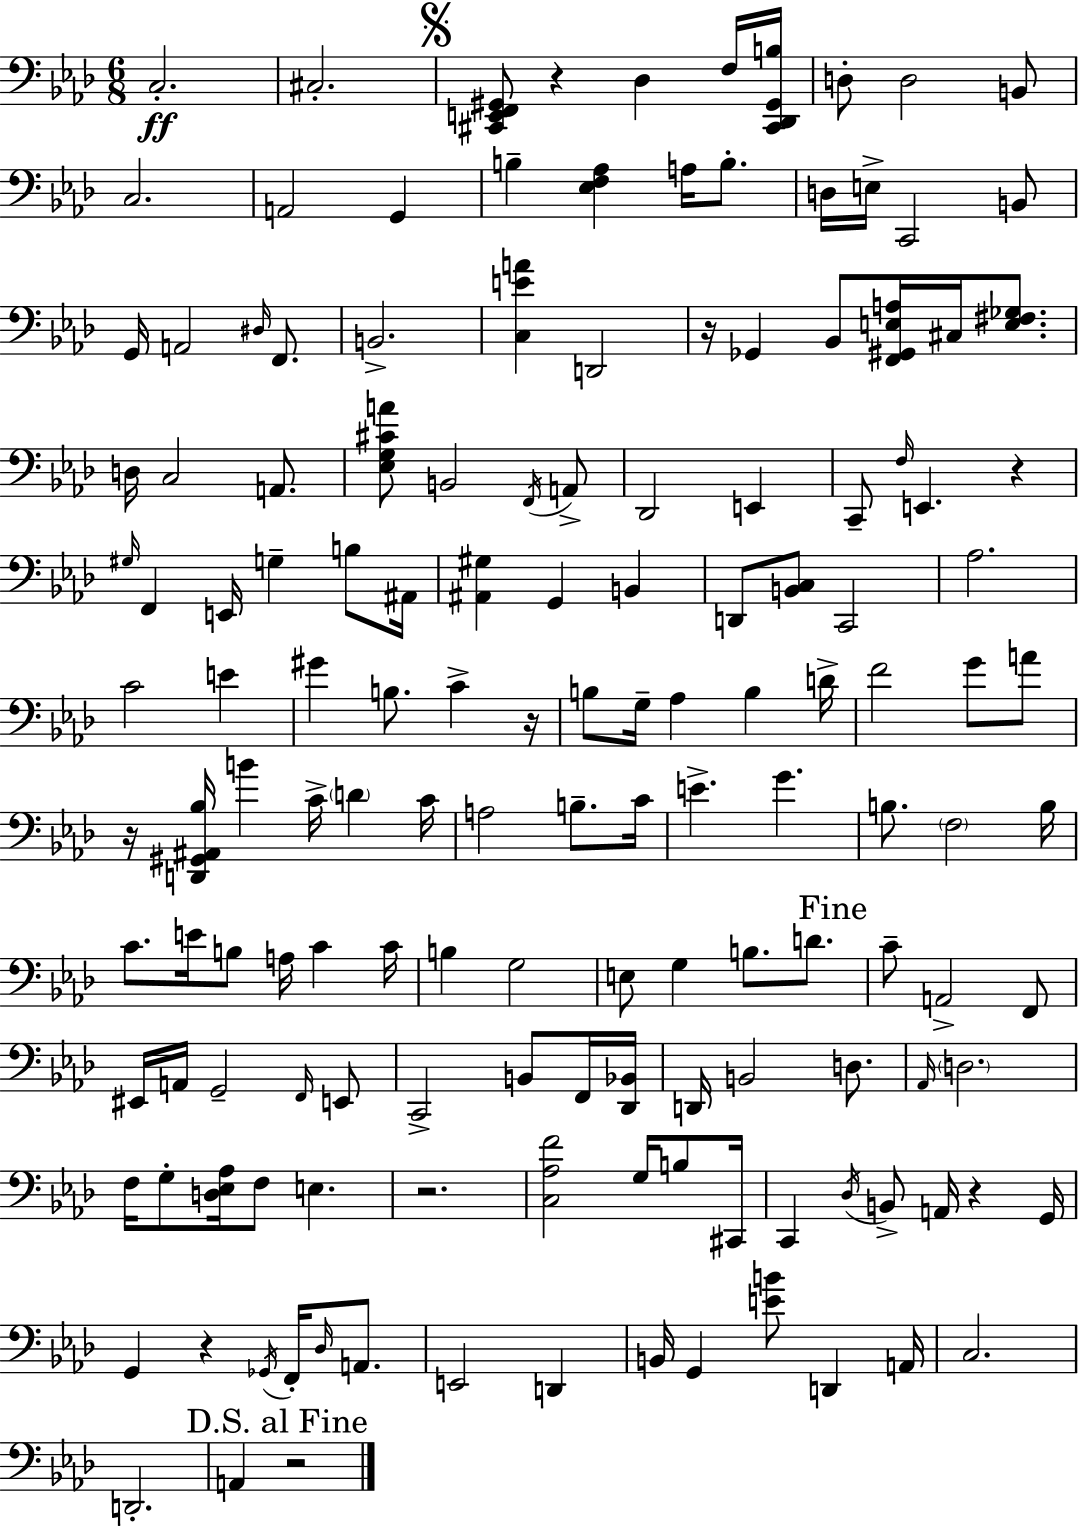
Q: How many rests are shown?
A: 9